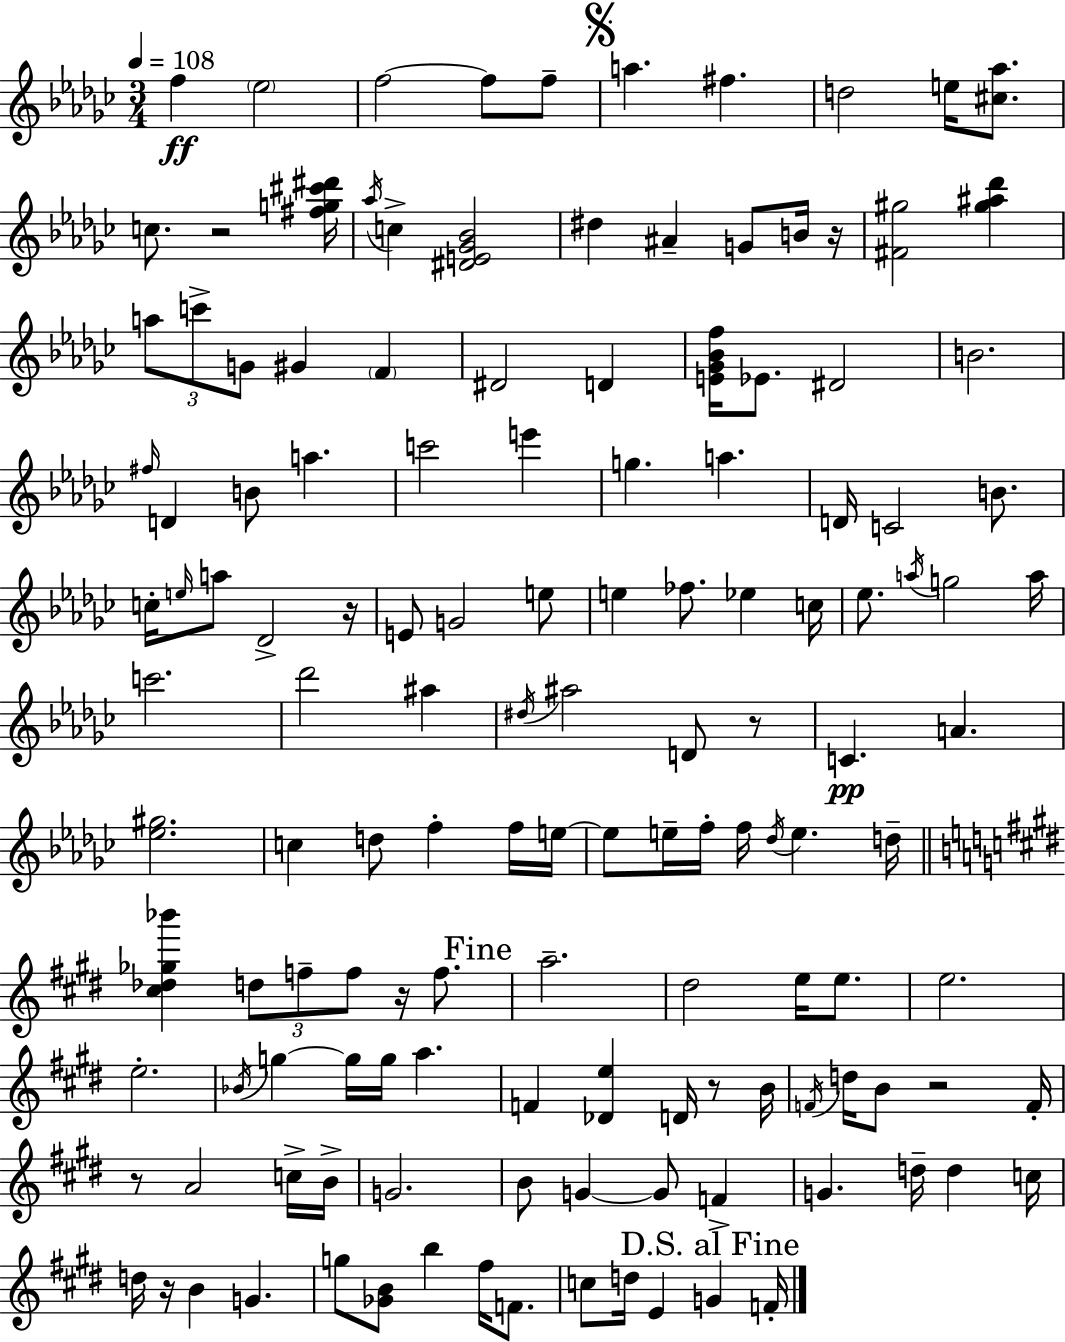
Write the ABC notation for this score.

X:1
T:
M:3/4
L:1/8
Q:1/4=108
K:Ebm
!ff!f2 e4 | f4- f !tenuto!f !segno!| =a3 ^f3 | =d4 =e/2 [^ca]3/2 |
=c3/2 z4 [^f=g^c'^d']/2 | {/a/2} !accent!=c2 [^D=EGB]4 | ^d2 !tenuto!^A2 =G =B/2 z/2 | [^F^g]4 [^g^ad']2 |
(3=a !accent!=c' =G ^G2 F2 | ^D4 =D2 | [=EGBf]/2 _E3/2 ^D4 | =B6 |
{^f/2} =D2 =B =a3 | =c'4 =e'2 | =g3 =a3 | =D/2 =C4 =B3/2 |
.=c/2 {=e/2} =a !accent!D4 z/2 | =E =G4 =e | =e2 _f3/2 _e2 =c/2 | e3/2 {/=a/2} =g4 =a/2 |
=c'6 | d'4 ^a2 | {/^d/2} ^a4 =D z | !pp!=C3 =A3 |
[e^g]6 | =c2 =d .f2 f/2 =e/2- | =e !tenuto!=e/2 .f/2 f/2 {/d/2} =e3 !tenuto!=d/2 ||
K:E
[c_d_g_b']2 (3=d !tenuto!=f =f z/2 =f3/2 "^Fine"| !tenuto!a6 | d4 e/2 e3/2 | e6 |
.e6 | {/_B/2} =g2- =g/2 =g/2 a3 | =F2 [_De]2 =D/2 z B/2 | {/=F/2} =d/2 B z4 .=F/2 |
z A4 !accent!=c/2 !accent!B/2 | =G6 | B =G2- =G !accent!=F2 | =G3 !tenuto!=d/2 =d2 =c/2 |
=d/2 z/2 B2 =G3 | =g [_GB] b2 f/2 =F3/2 | =c =d/2 E2 =G2 .=F/2 "^D.S. al Fine"|]